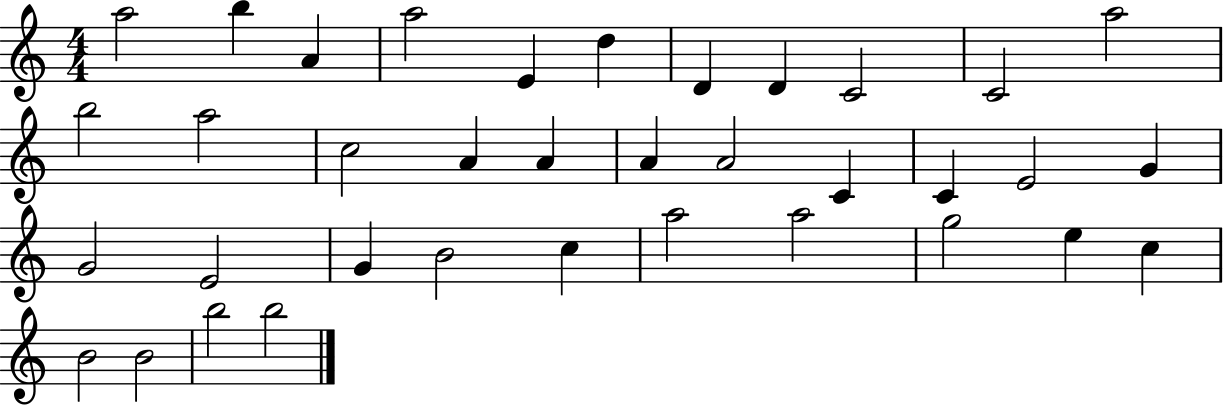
X:1
T:
M:4/4
L:1/8
K:C
a4 b2 A2 | a4 E2 d2 | D2 D2 C4 | C4 a4 |
b4 a4 | c4 A2 A2 | A2 A4 C2 | C2 E4 G2 |
G4 E4 | G2 B4 c2 | a4 a4 | g4 e2 c2 |
B4 B4 | b4 b4 |]